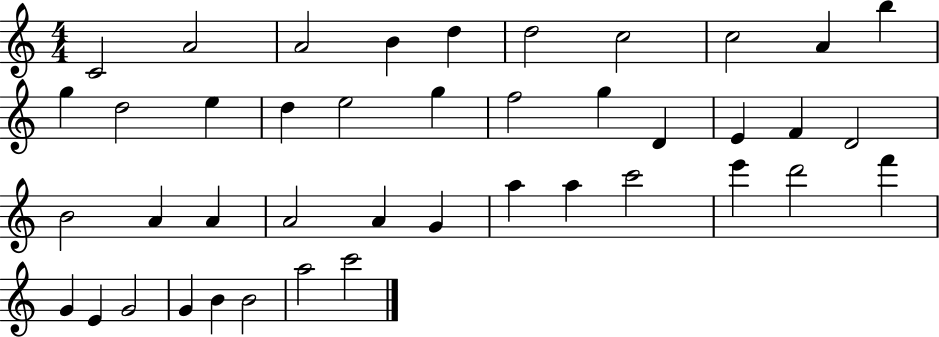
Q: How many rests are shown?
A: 0